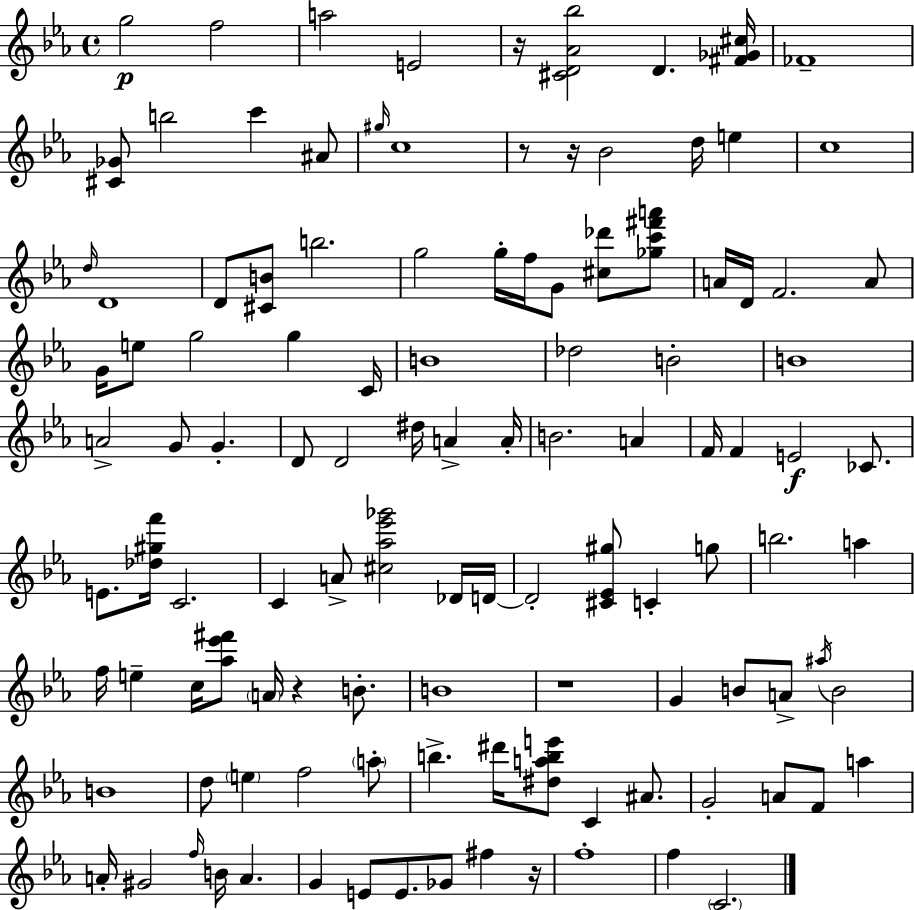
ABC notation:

X:1
T:
M:C
L:1/8
K:Eb
!p!g4 f4 | =a4 =E4 | z/2 [^CDAb]4 D3 [^F_G^c]/2 | !tenuto!_F8 |
[^C_G] =b4 =c'2 ^A | {^g/2} c8 | z z/2 B4 d/2 =e2 | c8 |
{d/2} D8 | D [^C=B] =b6 | g4 .g/2 f/2 G [^c_d'] [_g=c'^f'=a'] | =A/2 D/2 F6 =A |
G/2 =e g4 g2 C/2 | =B8 | _d4 .=B4 | =B8 |
!accent!=A4 G .G3 | D D4 ^d/2 !accent!=A2 .=A/2 | =B6 =A2 | F/2 F2 !f!=E4 _C3/2 |
=E3/2 [_d^gf']/2 C6 | C2 !accent!=A [^c_ae'_g']4 _D/2 =D/2- | .D4 [^CE^g] .=C2 =g | =b6 =a2 |
f/2 !tenuto!=e2 c/2 [a_e'^f'] =A/2 z2 .=B3/2 | =B8 | z8 | G2 =B !accent!=A {/^a/2} =B4 |
=B8 | d =e2 f4 .=a | !accent!=b3 ^d'/2 [^d=a=b=e'] C2 ^A3/2 | .G4 =A F =a2 |
.=A/2 ^G4 {f/2} =B/2 =A3 | G2 =E =E3/2 _G ^f2 z/2 | .f8 | f2 C6 |]